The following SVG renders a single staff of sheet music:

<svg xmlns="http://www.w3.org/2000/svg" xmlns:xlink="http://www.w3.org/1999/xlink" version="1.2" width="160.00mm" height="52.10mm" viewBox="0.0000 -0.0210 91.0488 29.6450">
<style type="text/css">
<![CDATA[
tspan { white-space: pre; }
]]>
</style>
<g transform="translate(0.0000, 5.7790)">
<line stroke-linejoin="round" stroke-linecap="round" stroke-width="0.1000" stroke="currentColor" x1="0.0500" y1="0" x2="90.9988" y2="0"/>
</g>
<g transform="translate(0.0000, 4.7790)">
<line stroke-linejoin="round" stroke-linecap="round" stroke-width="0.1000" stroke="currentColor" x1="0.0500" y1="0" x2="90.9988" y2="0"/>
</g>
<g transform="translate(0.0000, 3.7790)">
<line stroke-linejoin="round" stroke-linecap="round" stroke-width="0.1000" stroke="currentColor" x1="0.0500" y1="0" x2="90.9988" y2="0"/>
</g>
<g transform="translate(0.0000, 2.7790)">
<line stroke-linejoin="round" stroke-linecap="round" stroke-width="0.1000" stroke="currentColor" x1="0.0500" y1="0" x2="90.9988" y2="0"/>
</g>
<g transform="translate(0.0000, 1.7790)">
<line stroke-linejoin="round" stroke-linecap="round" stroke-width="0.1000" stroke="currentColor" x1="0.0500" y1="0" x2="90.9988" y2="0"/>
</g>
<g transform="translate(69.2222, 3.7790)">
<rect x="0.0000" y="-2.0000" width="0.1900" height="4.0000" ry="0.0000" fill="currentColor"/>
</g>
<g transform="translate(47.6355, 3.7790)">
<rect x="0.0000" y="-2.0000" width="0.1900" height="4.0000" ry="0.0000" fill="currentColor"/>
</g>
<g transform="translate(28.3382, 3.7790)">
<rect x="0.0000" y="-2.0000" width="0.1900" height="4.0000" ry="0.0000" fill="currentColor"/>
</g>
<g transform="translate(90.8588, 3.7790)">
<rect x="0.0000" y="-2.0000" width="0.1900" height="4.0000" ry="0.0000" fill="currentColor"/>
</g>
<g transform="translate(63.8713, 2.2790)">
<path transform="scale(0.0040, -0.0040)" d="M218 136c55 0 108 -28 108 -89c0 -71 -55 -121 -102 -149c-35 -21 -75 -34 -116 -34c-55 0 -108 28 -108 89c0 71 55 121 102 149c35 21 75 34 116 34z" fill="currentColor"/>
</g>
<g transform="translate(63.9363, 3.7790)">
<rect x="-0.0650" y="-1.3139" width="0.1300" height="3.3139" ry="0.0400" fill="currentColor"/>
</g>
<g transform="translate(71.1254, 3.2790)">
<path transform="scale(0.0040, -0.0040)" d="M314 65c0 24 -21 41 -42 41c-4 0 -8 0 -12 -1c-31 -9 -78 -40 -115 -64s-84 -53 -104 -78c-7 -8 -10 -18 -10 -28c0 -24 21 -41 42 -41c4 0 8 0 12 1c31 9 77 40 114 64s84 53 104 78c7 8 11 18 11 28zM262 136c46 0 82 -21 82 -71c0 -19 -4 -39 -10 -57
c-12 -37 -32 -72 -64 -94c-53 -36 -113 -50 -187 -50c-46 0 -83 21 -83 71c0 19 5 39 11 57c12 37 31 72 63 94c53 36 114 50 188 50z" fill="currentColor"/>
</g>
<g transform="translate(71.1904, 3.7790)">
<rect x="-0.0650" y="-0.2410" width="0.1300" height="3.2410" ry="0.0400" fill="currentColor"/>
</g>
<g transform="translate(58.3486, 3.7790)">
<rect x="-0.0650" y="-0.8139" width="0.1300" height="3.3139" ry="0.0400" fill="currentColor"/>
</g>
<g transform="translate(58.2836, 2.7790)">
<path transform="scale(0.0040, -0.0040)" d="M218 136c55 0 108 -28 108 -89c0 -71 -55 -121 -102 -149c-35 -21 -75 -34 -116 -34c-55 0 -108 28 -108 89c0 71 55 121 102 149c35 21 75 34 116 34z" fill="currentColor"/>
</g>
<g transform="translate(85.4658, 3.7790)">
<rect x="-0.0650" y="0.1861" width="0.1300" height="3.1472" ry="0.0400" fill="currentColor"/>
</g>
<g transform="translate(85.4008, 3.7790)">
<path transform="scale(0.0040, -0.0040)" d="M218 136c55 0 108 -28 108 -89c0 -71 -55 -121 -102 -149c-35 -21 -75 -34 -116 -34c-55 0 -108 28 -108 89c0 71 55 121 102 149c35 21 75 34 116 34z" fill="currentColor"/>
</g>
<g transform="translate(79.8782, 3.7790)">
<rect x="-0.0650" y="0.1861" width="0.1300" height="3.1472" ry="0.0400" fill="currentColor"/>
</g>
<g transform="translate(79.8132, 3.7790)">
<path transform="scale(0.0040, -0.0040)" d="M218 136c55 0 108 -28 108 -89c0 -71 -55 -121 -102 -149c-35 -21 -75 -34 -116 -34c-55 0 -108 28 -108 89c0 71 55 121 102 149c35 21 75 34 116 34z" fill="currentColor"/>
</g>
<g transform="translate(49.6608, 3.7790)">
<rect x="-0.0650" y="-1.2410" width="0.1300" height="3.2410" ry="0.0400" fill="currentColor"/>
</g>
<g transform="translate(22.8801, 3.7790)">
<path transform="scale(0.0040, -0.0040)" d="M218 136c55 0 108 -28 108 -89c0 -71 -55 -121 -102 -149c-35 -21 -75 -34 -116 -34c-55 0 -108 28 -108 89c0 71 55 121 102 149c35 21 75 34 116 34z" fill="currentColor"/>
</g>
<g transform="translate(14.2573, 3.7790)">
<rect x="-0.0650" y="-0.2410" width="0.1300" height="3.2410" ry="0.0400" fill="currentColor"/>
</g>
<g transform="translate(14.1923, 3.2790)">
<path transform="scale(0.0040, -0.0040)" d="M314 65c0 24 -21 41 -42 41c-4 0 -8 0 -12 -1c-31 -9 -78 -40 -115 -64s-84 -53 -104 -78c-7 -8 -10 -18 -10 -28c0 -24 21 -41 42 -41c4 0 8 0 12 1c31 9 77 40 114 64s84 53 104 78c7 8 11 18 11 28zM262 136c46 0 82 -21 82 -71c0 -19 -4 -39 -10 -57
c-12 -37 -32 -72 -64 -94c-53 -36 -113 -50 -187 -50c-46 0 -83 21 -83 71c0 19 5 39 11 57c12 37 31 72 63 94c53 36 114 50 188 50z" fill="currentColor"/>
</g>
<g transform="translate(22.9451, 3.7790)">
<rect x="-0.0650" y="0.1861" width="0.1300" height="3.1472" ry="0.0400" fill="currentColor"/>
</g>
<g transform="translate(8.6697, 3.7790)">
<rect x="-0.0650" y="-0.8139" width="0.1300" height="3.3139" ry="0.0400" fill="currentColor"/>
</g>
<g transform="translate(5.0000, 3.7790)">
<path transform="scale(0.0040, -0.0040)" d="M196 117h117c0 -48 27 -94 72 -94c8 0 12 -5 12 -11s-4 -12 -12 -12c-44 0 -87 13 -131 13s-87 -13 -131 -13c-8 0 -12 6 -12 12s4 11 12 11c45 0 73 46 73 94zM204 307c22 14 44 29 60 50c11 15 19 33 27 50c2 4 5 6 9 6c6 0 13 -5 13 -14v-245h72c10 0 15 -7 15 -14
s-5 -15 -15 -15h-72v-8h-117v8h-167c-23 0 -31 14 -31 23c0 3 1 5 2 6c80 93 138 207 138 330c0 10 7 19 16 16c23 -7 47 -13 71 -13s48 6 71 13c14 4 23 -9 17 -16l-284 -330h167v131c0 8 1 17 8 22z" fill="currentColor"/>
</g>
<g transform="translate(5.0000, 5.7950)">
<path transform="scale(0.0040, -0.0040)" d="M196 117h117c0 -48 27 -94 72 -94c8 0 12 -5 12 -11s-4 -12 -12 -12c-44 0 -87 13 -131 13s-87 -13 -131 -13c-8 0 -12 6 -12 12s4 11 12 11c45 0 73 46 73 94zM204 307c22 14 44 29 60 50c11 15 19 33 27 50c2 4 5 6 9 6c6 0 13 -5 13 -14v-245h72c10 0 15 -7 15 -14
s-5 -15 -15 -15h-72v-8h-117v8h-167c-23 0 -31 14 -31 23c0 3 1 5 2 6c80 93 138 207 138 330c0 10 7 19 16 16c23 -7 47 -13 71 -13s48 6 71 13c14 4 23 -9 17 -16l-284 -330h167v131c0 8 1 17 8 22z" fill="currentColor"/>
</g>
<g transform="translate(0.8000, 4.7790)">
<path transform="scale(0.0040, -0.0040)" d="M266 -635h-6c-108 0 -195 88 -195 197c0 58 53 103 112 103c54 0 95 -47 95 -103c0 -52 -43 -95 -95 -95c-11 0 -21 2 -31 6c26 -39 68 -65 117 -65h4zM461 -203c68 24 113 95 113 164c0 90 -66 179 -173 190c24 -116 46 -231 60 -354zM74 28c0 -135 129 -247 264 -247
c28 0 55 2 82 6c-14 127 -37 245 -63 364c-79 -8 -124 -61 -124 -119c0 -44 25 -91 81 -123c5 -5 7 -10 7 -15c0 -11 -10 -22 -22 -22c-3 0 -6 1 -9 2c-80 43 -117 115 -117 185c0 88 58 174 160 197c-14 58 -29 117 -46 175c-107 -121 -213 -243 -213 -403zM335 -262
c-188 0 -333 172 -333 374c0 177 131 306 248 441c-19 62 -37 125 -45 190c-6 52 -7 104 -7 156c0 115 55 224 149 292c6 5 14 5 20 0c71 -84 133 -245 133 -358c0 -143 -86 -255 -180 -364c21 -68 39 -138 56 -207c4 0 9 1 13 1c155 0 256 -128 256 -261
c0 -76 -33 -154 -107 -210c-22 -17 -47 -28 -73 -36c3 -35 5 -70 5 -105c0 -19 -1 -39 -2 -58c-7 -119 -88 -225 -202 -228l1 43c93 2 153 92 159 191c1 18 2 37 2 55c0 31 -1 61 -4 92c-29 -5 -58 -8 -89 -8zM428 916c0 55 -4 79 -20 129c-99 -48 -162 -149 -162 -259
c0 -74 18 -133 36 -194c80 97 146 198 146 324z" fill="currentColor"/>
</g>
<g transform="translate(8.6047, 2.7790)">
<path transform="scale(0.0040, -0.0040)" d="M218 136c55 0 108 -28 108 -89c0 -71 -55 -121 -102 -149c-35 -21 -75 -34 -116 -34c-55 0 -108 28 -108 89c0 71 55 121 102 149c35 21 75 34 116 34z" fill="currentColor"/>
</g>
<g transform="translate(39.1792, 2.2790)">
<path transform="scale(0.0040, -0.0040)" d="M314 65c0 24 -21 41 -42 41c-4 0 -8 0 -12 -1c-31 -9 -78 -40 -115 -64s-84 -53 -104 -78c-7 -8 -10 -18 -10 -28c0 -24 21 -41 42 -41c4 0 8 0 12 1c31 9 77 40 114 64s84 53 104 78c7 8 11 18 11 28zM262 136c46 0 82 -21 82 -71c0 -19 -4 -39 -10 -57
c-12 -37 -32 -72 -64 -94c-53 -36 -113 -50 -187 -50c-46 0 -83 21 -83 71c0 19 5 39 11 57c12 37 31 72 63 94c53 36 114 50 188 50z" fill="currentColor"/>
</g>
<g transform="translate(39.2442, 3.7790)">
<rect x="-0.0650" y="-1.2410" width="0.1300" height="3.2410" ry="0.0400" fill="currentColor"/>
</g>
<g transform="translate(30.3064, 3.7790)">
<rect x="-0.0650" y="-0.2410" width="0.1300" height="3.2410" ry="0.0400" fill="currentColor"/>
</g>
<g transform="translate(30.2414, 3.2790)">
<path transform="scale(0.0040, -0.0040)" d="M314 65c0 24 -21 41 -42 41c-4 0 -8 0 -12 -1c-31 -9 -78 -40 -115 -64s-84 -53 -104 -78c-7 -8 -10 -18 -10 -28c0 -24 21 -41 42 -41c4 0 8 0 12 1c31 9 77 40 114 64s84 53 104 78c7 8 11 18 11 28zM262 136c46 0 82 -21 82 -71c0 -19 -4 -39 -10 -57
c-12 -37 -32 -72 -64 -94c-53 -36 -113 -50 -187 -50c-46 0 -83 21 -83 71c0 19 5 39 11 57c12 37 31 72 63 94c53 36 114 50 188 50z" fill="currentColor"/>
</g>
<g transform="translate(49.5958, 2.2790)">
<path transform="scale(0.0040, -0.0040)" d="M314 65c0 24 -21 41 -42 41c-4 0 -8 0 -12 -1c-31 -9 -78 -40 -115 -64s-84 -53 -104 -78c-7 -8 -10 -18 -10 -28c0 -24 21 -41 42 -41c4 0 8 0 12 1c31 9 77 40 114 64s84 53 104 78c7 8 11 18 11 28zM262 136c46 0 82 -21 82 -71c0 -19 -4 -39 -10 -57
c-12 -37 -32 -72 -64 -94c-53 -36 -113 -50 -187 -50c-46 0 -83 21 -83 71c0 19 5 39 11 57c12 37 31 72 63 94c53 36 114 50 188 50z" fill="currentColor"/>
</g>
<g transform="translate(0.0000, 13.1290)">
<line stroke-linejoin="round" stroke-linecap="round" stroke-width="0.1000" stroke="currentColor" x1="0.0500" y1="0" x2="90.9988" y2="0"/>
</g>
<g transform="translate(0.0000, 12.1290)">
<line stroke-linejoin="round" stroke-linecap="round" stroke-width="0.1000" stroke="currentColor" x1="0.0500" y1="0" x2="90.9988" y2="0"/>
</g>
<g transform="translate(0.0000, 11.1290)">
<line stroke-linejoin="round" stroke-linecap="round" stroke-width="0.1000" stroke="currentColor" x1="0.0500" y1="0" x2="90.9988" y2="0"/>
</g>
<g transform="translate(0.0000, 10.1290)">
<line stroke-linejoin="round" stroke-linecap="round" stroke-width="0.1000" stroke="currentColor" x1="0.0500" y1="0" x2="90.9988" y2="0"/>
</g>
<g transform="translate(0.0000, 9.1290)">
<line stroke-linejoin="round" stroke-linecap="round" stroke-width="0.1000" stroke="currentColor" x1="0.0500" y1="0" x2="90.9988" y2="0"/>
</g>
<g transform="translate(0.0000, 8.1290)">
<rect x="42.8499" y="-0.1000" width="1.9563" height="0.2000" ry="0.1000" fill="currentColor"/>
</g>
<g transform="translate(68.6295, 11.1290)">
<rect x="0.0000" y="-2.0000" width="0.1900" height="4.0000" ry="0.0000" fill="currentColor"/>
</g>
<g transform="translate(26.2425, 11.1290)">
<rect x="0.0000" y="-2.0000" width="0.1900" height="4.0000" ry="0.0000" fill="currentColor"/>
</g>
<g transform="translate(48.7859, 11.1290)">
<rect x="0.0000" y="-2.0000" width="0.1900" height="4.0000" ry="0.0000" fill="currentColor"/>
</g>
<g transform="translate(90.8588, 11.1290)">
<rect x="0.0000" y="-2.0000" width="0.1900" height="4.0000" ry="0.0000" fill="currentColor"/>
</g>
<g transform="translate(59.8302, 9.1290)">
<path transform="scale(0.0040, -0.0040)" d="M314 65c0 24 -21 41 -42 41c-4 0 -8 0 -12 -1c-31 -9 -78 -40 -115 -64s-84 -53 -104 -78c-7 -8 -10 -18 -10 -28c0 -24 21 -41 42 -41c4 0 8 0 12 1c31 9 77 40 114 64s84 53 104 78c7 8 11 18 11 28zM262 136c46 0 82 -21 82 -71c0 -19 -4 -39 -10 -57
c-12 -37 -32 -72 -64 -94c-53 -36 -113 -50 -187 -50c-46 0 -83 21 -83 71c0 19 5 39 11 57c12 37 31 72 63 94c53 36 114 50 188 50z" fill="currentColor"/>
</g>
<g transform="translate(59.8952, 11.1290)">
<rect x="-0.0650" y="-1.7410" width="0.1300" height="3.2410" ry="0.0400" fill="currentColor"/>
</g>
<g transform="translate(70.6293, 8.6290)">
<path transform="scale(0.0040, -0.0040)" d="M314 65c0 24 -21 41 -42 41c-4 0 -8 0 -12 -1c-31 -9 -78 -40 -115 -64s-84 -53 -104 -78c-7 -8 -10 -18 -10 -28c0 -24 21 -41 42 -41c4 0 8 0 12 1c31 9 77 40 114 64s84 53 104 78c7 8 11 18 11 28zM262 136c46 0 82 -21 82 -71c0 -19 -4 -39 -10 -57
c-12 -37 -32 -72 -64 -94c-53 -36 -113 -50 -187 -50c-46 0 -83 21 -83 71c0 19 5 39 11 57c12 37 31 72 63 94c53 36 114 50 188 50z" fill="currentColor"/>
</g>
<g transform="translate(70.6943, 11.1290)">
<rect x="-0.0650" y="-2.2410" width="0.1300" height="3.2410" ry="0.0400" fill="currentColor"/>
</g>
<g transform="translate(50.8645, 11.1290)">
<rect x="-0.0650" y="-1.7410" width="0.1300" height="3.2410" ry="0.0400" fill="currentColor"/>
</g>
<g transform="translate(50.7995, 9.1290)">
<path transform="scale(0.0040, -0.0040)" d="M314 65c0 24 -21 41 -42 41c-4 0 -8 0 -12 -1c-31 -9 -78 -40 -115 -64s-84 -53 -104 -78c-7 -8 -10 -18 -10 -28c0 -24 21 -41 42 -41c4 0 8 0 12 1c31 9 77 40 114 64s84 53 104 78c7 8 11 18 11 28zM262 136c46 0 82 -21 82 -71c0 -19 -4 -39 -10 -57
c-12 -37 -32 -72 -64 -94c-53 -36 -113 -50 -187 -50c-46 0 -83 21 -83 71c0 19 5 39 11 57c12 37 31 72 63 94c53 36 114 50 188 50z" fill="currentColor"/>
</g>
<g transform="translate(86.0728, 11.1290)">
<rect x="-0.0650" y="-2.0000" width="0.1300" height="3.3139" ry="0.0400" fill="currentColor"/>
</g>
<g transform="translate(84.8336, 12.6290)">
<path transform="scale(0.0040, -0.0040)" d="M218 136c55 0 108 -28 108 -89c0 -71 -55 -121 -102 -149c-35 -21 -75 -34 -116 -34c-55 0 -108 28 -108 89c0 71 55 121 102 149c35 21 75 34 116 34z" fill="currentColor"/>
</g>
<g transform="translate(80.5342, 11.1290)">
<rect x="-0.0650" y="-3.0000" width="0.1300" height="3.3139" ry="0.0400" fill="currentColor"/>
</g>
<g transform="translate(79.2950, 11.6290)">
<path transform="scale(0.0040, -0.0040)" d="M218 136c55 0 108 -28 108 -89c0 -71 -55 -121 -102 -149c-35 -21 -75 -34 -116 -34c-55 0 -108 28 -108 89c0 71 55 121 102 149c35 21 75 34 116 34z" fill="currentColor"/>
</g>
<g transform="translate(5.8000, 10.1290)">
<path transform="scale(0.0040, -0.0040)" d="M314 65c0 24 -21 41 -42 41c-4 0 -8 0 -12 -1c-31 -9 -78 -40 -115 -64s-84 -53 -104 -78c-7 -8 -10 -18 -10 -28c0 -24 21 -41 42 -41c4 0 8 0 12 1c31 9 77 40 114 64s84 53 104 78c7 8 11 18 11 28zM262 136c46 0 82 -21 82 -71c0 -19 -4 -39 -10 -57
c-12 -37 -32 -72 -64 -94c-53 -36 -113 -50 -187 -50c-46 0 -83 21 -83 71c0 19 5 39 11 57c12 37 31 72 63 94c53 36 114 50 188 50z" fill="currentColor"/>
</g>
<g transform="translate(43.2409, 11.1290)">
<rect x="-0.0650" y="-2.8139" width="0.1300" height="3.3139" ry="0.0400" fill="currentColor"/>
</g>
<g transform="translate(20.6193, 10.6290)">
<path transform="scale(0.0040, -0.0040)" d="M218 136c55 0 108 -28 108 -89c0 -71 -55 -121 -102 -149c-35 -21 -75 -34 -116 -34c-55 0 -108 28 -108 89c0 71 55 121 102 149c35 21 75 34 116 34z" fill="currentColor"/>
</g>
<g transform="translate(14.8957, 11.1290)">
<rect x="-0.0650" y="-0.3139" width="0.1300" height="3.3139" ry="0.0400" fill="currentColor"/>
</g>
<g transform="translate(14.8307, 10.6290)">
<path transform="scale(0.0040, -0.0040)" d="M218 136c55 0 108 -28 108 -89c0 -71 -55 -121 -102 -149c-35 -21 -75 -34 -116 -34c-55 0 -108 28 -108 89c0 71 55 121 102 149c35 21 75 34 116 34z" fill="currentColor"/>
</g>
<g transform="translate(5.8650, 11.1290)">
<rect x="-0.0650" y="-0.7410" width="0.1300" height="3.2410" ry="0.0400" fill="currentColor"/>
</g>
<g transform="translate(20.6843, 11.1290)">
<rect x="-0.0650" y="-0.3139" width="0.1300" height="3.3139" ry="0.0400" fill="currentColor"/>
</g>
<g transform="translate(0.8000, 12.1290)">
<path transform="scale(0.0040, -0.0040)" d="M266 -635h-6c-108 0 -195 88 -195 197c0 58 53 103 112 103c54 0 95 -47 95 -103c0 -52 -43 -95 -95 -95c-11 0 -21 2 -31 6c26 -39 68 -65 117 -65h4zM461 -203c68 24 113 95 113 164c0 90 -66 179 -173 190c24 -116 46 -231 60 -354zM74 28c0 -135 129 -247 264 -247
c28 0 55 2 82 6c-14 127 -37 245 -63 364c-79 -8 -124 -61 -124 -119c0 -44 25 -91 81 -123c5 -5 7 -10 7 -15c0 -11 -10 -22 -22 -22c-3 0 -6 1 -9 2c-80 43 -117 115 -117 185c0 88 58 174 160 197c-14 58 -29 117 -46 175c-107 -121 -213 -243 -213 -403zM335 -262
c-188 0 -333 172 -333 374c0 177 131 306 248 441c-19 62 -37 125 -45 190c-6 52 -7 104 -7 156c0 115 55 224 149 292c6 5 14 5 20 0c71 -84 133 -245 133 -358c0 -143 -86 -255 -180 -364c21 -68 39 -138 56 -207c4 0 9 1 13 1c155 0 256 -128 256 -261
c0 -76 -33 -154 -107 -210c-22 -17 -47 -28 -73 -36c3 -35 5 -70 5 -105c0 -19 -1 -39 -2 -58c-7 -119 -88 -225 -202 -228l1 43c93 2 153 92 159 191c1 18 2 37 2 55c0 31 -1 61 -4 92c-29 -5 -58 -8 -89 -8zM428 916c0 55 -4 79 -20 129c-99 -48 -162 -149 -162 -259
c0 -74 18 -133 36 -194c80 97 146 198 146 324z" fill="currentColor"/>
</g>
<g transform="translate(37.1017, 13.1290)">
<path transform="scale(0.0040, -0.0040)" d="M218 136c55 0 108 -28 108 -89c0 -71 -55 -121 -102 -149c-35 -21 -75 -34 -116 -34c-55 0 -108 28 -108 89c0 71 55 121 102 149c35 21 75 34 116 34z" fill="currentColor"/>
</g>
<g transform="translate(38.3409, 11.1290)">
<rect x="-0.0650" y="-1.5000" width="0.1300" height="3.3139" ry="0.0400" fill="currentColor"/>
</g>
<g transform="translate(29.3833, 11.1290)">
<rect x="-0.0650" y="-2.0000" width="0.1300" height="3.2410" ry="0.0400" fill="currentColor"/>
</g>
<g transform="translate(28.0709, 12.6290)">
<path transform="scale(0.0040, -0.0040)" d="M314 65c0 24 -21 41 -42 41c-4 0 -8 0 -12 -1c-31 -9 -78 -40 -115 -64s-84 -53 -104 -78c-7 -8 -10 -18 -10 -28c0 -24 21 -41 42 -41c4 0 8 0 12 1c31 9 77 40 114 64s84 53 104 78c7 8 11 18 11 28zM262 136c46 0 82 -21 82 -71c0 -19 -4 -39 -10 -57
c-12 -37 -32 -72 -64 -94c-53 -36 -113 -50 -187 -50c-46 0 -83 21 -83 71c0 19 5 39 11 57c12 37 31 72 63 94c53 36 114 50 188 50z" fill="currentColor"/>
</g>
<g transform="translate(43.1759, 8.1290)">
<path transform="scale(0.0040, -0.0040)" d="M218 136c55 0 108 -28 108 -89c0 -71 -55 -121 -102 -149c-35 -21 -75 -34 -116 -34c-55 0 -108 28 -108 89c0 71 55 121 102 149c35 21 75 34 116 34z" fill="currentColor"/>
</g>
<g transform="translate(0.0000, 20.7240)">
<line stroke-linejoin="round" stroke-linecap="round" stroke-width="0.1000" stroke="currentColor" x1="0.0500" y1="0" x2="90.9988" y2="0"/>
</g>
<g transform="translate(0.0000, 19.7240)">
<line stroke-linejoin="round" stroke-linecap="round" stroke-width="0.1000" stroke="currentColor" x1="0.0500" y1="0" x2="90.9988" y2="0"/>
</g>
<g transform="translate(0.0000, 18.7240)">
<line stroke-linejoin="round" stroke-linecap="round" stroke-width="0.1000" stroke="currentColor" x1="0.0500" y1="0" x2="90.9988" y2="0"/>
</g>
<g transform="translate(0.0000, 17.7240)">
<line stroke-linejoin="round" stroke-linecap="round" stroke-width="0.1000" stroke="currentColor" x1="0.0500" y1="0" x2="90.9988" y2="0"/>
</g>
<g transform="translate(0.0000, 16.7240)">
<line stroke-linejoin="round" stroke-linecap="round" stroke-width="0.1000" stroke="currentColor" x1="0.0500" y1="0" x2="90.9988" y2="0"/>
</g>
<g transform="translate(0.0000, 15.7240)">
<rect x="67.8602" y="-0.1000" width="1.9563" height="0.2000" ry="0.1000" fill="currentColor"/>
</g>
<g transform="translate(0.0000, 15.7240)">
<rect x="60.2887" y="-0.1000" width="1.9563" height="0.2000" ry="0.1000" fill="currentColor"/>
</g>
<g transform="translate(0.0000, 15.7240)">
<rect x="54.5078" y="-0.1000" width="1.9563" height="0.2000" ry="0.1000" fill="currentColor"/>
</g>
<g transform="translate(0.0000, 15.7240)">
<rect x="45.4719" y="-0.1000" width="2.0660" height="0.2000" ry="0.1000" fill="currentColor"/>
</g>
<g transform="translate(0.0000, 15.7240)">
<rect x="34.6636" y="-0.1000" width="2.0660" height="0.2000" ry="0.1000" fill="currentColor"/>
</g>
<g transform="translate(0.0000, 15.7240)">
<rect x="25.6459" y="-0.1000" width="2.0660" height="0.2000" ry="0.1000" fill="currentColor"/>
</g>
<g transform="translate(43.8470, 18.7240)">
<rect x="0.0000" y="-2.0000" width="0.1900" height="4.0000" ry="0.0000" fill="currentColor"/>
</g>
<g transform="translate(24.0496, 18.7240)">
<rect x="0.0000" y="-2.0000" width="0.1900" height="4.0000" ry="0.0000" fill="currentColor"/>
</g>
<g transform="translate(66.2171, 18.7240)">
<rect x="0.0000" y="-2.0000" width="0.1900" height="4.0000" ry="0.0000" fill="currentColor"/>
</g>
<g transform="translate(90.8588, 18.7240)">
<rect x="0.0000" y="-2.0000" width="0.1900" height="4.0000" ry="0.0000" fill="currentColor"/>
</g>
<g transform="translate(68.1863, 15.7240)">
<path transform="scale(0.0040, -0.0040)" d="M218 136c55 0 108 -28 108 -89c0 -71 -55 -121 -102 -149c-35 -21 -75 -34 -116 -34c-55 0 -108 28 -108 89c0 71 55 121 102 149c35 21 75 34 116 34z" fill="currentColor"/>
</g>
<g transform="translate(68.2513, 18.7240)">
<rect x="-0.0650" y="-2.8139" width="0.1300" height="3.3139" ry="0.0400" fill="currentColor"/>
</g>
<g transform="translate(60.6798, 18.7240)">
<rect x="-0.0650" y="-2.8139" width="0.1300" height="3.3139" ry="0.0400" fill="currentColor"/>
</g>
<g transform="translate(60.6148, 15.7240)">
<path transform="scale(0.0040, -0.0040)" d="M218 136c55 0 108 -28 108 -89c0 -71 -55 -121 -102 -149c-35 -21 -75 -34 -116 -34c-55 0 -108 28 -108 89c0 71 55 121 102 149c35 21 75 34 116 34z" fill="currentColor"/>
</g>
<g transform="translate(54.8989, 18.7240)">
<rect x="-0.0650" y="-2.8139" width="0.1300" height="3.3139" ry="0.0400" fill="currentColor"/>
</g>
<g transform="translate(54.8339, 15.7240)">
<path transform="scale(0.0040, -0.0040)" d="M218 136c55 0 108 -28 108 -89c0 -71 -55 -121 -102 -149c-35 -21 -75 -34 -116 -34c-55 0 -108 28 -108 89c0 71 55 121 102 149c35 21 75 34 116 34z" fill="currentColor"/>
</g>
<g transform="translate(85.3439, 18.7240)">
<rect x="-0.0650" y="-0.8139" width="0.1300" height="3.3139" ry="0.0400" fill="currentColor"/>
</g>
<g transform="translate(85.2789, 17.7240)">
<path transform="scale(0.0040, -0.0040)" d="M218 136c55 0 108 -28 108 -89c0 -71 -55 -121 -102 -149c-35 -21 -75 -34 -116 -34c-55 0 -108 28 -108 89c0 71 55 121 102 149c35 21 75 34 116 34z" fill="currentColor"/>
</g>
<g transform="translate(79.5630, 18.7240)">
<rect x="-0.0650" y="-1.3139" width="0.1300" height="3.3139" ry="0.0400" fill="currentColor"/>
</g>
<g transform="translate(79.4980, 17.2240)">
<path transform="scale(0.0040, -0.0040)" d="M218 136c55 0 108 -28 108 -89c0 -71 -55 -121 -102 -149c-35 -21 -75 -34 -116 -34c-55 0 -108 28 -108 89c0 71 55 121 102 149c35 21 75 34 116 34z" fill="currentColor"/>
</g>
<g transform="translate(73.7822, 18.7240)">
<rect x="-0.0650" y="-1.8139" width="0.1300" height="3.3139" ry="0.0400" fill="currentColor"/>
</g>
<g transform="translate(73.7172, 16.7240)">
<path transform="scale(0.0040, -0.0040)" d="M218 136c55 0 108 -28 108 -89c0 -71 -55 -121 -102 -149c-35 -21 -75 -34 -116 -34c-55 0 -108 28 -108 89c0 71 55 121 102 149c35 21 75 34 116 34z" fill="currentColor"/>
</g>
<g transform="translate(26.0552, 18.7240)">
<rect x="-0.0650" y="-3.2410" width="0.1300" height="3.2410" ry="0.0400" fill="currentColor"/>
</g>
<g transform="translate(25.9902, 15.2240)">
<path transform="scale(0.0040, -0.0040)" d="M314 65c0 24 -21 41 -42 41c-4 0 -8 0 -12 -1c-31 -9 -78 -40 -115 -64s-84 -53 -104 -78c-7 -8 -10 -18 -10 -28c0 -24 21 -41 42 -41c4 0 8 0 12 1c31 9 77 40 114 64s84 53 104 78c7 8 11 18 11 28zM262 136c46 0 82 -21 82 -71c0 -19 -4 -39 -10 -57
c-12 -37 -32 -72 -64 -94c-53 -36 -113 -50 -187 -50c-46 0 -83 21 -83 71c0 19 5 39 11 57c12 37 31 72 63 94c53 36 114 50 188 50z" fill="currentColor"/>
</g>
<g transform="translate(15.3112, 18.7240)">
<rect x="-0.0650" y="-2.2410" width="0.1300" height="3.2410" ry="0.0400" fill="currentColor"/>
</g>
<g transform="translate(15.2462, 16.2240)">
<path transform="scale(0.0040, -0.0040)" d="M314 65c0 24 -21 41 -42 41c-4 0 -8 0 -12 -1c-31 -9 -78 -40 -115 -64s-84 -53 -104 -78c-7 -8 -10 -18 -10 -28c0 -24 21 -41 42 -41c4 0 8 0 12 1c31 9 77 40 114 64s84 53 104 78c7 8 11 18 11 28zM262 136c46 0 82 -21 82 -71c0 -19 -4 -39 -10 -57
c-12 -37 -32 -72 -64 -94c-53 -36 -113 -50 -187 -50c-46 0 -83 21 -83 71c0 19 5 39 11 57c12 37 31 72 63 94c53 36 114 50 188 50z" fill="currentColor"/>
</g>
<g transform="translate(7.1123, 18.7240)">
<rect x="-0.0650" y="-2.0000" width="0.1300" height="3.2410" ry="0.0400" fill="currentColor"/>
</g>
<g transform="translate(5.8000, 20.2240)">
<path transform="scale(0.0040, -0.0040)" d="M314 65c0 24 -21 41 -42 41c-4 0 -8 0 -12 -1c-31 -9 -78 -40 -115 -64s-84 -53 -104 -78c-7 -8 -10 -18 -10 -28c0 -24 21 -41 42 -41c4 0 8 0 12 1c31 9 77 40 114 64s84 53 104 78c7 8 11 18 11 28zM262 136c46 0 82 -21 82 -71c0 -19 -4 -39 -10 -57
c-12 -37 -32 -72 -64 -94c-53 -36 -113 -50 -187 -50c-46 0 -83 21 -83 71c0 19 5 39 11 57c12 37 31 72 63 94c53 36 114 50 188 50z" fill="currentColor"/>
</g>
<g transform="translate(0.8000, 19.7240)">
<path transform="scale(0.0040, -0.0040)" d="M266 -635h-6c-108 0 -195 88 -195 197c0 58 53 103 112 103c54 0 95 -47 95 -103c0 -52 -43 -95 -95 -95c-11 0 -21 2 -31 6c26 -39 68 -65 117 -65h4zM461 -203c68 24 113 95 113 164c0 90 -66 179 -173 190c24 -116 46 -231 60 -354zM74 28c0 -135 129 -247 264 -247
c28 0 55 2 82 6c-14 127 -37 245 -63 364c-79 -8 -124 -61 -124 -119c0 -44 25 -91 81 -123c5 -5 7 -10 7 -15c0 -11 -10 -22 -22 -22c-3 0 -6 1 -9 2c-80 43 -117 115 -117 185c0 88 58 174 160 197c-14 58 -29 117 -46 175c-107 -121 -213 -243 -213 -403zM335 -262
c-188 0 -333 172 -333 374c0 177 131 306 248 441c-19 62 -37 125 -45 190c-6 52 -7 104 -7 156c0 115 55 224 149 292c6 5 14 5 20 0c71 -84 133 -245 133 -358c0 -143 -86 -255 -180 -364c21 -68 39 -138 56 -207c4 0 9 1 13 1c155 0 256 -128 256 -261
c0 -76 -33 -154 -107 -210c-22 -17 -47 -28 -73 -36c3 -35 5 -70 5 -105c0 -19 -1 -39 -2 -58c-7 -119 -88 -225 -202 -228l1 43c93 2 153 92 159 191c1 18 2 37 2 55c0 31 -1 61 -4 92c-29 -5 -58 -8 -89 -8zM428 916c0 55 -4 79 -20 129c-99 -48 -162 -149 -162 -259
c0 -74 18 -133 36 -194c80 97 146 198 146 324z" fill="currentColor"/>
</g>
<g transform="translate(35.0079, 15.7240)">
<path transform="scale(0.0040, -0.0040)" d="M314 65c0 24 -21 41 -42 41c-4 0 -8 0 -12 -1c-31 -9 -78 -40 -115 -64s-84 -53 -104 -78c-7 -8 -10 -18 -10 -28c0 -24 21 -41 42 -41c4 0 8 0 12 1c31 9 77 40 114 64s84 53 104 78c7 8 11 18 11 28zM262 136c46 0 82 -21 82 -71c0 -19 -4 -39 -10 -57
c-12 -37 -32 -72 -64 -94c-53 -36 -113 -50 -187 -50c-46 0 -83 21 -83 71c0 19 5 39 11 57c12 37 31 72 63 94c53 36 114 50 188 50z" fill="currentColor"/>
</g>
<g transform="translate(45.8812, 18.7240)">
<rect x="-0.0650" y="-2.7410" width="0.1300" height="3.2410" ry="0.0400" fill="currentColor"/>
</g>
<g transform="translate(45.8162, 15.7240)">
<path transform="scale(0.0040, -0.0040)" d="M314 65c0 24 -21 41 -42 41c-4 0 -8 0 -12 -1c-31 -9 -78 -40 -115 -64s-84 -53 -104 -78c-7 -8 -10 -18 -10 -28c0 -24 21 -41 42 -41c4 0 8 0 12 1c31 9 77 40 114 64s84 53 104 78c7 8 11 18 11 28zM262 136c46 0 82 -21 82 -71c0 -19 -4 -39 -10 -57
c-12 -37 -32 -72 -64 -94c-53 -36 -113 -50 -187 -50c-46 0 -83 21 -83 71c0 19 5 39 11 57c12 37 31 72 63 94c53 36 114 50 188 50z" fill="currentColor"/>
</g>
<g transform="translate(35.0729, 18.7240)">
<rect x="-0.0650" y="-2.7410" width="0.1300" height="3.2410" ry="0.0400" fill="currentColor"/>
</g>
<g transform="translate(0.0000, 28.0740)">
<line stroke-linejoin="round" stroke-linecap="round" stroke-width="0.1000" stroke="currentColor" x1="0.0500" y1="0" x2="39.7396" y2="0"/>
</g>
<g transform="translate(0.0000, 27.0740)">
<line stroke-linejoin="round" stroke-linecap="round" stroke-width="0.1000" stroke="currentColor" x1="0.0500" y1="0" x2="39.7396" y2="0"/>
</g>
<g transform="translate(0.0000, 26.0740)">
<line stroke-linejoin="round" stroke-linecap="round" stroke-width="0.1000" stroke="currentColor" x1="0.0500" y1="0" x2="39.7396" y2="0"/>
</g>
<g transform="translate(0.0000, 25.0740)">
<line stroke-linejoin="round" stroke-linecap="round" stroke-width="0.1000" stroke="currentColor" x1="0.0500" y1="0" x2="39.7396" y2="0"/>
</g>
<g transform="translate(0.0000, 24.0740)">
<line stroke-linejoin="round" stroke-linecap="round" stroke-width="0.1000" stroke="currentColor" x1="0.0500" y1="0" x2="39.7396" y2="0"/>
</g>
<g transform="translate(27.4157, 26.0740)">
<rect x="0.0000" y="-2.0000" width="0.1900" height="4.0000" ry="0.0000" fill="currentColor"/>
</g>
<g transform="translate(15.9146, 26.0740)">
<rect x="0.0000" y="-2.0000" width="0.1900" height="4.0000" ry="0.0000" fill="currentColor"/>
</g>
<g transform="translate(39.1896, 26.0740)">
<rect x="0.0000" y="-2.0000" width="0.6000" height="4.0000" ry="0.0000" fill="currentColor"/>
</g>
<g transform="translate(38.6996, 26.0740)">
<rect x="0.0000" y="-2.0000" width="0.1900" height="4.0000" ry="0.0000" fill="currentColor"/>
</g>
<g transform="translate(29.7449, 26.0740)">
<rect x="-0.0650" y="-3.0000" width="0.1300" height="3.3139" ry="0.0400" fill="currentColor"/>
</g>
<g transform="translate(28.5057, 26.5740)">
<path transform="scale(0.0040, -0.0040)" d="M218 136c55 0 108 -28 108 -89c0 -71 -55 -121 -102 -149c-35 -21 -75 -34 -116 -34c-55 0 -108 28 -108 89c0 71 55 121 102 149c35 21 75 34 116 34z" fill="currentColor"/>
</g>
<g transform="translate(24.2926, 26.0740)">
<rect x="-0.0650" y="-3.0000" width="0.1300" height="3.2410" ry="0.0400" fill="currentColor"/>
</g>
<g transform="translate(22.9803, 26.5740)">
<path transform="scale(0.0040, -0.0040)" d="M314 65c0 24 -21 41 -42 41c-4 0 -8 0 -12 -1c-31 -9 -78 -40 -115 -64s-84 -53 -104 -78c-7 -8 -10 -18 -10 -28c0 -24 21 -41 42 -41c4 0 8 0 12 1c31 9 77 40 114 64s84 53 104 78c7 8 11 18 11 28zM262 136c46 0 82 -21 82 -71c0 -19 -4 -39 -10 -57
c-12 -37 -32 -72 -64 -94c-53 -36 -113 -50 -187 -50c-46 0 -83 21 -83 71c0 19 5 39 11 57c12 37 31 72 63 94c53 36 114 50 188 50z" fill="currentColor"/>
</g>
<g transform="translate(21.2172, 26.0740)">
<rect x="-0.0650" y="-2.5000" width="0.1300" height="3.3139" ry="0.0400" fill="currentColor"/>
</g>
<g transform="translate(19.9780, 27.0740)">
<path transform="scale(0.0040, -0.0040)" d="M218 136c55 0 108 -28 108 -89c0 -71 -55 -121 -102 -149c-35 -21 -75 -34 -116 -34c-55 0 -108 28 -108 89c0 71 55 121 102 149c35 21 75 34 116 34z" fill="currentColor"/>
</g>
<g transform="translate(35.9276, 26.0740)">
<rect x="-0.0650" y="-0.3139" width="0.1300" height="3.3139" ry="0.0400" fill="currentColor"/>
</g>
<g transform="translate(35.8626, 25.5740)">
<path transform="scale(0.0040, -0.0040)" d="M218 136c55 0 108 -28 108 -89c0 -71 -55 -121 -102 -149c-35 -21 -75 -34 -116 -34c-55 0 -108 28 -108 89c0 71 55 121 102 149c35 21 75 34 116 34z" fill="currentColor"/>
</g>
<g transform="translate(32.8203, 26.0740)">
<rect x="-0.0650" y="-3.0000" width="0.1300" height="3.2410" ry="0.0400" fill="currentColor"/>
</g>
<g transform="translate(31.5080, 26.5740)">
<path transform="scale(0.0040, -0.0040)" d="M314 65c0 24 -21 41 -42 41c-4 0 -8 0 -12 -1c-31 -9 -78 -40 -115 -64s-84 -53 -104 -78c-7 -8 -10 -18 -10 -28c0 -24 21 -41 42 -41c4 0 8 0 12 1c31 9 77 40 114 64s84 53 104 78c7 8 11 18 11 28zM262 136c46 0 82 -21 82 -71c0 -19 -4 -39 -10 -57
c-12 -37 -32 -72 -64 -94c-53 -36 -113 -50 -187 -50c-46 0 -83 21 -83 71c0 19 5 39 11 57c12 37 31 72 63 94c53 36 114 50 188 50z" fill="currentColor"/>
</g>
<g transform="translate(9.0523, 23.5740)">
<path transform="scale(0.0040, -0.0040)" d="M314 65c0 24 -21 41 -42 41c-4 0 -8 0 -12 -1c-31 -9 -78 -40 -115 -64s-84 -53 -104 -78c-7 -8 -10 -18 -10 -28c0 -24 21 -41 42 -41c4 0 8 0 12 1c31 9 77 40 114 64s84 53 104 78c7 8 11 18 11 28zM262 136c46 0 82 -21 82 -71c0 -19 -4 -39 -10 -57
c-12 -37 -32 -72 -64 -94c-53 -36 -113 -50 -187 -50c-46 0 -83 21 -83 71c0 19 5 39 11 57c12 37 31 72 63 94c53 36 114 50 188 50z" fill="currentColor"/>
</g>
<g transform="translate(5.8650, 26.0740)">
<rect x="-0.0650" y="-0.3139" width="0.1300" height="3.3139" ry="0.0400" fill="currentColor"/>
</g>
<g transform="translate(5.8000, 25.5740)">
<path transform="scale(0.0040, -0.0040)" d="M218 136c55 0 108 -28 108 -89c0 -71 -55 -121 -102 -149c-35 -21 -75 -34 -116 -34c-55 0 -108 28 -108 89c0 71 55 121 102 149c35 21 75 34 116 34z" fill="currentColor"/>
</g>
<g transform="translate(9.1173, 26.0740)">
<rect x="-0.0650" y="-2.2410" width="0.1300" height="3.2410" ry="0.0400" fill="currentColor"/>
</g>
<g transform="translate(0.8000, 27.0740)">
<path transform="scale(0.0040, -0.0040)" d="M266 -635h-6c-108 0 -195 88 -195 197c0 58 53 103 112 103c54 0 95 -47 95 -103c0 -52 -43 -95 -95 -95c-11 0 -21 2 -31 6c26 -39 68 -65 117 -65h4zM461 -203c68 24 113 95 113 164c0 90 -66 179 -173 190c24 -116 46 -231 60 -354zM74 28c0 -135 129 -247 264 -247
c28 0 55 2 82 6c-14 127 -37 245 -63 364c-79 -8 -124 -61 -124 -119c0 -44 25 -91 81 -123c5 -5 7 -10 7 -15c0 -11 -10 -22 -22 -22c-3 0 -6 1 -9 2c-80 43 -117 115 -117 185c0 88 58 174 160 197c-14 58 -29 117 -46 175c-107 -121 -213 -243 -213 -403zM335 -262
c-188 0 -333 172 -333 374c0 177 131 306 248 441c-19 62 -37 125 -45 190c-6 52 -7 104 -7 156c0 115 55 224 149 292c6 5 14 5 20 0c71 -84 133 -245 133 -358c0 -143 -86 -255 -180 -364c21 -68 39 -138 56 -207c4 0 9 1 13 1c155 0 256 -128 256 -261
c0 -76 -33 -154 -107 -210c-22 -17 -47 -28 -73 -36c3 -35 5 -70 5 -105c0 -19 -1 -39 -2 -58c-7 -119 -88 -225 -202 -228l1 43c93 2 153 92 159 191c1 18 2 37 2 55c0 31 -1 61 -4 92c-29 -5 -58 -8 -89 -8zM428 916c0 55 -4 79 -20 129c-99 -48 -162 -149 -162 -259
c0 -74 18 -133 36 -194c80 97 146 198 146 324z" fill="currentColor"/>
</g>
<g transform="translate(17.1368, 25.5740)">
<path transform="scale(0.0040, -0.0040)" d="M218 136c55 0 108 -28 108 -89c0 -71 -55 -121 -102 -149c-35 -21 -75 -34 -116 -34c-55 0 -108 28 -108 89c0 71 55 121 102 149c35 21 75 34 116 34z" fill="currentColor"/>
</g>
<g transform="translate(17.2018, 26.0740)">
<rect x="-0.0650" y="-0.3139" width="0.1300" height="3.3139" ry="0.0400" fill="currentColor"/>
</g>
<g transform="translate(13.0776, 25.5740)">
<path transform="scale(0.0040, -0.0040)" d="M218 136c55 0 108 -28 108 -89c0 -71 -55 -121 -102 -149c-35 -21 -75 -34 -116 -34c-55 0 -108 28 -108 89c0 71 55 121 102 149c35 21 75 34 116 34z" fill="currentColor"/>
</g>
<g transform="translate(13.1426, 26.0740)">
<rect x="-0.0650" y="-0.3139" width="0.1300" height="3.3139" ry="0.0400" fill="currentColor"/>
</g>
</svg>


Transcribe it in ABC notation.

X:1
T:
M:4/4
L:1/8
K:C
d2 c4 B2 | c4 e4 | e4 d2 e2 | c4 B2 B2 |
d4 c2 c2 | F4 E2 a2 | f4 f4 | g4 A2 F2 |
F4 g4 | b4 a4 | a4 a2 a2 | a2 f2 e2 d2 |
c2 g4 c2 | c2 G2 A4 | A2 A4 c2 |]